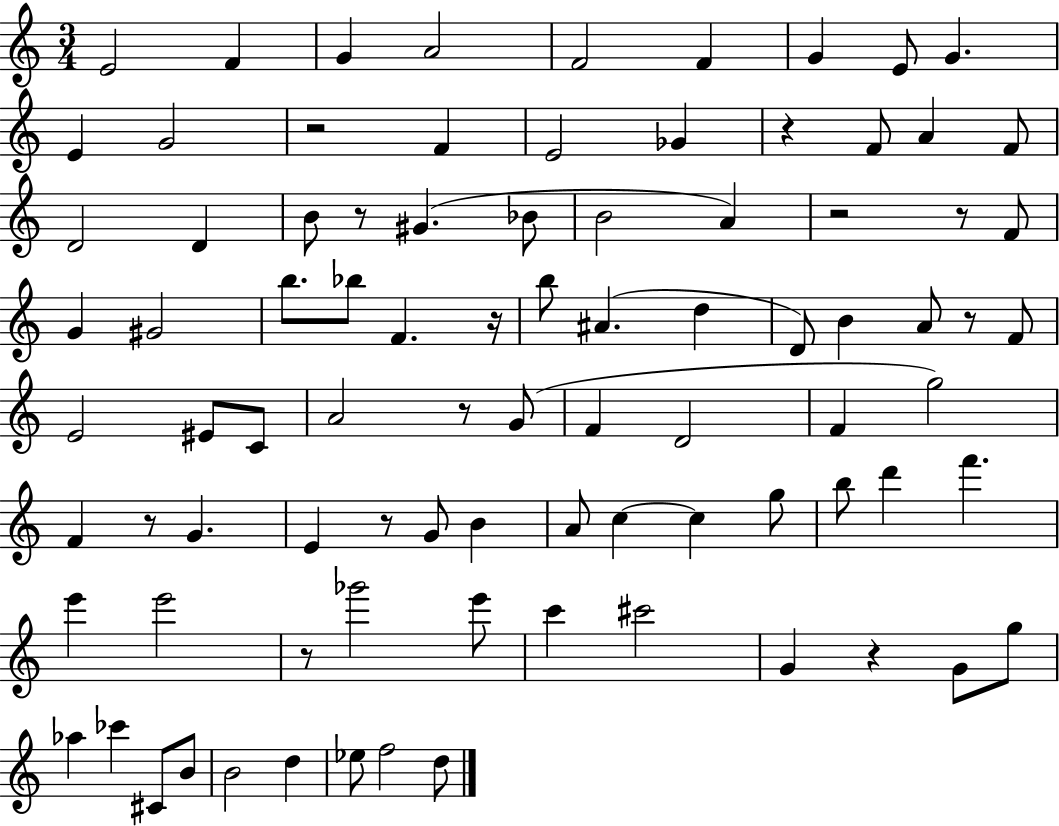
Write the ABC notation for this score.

X:1
T:
M:3/4
L:1/8
K:C
E4 F2 | G2 A4 | F4 F2 | G2 E G3 |
E2 G4 | z4 F2 | E4 _G2 | z2 F A2 F |
D4 D2 | B z (^G3 _B | B4 A2) | z4 z F |
G2 ^G4 | b3/2 _b F3 z/2 | b (^A3 d2 | D) B2 A z F |
E4 ^E C | A4 z (G | F2 D4 | F2 g4) |
F2 z G3 | E2 z G B2 | A c2- c2 g | b d'2 f'3 |
e'2 e'4 | z _g'4 e' | c'2 ^c'4 | G2 z2 G g |
_a2 _c'2 ^C B | B4 d2 | _e f4 d |]